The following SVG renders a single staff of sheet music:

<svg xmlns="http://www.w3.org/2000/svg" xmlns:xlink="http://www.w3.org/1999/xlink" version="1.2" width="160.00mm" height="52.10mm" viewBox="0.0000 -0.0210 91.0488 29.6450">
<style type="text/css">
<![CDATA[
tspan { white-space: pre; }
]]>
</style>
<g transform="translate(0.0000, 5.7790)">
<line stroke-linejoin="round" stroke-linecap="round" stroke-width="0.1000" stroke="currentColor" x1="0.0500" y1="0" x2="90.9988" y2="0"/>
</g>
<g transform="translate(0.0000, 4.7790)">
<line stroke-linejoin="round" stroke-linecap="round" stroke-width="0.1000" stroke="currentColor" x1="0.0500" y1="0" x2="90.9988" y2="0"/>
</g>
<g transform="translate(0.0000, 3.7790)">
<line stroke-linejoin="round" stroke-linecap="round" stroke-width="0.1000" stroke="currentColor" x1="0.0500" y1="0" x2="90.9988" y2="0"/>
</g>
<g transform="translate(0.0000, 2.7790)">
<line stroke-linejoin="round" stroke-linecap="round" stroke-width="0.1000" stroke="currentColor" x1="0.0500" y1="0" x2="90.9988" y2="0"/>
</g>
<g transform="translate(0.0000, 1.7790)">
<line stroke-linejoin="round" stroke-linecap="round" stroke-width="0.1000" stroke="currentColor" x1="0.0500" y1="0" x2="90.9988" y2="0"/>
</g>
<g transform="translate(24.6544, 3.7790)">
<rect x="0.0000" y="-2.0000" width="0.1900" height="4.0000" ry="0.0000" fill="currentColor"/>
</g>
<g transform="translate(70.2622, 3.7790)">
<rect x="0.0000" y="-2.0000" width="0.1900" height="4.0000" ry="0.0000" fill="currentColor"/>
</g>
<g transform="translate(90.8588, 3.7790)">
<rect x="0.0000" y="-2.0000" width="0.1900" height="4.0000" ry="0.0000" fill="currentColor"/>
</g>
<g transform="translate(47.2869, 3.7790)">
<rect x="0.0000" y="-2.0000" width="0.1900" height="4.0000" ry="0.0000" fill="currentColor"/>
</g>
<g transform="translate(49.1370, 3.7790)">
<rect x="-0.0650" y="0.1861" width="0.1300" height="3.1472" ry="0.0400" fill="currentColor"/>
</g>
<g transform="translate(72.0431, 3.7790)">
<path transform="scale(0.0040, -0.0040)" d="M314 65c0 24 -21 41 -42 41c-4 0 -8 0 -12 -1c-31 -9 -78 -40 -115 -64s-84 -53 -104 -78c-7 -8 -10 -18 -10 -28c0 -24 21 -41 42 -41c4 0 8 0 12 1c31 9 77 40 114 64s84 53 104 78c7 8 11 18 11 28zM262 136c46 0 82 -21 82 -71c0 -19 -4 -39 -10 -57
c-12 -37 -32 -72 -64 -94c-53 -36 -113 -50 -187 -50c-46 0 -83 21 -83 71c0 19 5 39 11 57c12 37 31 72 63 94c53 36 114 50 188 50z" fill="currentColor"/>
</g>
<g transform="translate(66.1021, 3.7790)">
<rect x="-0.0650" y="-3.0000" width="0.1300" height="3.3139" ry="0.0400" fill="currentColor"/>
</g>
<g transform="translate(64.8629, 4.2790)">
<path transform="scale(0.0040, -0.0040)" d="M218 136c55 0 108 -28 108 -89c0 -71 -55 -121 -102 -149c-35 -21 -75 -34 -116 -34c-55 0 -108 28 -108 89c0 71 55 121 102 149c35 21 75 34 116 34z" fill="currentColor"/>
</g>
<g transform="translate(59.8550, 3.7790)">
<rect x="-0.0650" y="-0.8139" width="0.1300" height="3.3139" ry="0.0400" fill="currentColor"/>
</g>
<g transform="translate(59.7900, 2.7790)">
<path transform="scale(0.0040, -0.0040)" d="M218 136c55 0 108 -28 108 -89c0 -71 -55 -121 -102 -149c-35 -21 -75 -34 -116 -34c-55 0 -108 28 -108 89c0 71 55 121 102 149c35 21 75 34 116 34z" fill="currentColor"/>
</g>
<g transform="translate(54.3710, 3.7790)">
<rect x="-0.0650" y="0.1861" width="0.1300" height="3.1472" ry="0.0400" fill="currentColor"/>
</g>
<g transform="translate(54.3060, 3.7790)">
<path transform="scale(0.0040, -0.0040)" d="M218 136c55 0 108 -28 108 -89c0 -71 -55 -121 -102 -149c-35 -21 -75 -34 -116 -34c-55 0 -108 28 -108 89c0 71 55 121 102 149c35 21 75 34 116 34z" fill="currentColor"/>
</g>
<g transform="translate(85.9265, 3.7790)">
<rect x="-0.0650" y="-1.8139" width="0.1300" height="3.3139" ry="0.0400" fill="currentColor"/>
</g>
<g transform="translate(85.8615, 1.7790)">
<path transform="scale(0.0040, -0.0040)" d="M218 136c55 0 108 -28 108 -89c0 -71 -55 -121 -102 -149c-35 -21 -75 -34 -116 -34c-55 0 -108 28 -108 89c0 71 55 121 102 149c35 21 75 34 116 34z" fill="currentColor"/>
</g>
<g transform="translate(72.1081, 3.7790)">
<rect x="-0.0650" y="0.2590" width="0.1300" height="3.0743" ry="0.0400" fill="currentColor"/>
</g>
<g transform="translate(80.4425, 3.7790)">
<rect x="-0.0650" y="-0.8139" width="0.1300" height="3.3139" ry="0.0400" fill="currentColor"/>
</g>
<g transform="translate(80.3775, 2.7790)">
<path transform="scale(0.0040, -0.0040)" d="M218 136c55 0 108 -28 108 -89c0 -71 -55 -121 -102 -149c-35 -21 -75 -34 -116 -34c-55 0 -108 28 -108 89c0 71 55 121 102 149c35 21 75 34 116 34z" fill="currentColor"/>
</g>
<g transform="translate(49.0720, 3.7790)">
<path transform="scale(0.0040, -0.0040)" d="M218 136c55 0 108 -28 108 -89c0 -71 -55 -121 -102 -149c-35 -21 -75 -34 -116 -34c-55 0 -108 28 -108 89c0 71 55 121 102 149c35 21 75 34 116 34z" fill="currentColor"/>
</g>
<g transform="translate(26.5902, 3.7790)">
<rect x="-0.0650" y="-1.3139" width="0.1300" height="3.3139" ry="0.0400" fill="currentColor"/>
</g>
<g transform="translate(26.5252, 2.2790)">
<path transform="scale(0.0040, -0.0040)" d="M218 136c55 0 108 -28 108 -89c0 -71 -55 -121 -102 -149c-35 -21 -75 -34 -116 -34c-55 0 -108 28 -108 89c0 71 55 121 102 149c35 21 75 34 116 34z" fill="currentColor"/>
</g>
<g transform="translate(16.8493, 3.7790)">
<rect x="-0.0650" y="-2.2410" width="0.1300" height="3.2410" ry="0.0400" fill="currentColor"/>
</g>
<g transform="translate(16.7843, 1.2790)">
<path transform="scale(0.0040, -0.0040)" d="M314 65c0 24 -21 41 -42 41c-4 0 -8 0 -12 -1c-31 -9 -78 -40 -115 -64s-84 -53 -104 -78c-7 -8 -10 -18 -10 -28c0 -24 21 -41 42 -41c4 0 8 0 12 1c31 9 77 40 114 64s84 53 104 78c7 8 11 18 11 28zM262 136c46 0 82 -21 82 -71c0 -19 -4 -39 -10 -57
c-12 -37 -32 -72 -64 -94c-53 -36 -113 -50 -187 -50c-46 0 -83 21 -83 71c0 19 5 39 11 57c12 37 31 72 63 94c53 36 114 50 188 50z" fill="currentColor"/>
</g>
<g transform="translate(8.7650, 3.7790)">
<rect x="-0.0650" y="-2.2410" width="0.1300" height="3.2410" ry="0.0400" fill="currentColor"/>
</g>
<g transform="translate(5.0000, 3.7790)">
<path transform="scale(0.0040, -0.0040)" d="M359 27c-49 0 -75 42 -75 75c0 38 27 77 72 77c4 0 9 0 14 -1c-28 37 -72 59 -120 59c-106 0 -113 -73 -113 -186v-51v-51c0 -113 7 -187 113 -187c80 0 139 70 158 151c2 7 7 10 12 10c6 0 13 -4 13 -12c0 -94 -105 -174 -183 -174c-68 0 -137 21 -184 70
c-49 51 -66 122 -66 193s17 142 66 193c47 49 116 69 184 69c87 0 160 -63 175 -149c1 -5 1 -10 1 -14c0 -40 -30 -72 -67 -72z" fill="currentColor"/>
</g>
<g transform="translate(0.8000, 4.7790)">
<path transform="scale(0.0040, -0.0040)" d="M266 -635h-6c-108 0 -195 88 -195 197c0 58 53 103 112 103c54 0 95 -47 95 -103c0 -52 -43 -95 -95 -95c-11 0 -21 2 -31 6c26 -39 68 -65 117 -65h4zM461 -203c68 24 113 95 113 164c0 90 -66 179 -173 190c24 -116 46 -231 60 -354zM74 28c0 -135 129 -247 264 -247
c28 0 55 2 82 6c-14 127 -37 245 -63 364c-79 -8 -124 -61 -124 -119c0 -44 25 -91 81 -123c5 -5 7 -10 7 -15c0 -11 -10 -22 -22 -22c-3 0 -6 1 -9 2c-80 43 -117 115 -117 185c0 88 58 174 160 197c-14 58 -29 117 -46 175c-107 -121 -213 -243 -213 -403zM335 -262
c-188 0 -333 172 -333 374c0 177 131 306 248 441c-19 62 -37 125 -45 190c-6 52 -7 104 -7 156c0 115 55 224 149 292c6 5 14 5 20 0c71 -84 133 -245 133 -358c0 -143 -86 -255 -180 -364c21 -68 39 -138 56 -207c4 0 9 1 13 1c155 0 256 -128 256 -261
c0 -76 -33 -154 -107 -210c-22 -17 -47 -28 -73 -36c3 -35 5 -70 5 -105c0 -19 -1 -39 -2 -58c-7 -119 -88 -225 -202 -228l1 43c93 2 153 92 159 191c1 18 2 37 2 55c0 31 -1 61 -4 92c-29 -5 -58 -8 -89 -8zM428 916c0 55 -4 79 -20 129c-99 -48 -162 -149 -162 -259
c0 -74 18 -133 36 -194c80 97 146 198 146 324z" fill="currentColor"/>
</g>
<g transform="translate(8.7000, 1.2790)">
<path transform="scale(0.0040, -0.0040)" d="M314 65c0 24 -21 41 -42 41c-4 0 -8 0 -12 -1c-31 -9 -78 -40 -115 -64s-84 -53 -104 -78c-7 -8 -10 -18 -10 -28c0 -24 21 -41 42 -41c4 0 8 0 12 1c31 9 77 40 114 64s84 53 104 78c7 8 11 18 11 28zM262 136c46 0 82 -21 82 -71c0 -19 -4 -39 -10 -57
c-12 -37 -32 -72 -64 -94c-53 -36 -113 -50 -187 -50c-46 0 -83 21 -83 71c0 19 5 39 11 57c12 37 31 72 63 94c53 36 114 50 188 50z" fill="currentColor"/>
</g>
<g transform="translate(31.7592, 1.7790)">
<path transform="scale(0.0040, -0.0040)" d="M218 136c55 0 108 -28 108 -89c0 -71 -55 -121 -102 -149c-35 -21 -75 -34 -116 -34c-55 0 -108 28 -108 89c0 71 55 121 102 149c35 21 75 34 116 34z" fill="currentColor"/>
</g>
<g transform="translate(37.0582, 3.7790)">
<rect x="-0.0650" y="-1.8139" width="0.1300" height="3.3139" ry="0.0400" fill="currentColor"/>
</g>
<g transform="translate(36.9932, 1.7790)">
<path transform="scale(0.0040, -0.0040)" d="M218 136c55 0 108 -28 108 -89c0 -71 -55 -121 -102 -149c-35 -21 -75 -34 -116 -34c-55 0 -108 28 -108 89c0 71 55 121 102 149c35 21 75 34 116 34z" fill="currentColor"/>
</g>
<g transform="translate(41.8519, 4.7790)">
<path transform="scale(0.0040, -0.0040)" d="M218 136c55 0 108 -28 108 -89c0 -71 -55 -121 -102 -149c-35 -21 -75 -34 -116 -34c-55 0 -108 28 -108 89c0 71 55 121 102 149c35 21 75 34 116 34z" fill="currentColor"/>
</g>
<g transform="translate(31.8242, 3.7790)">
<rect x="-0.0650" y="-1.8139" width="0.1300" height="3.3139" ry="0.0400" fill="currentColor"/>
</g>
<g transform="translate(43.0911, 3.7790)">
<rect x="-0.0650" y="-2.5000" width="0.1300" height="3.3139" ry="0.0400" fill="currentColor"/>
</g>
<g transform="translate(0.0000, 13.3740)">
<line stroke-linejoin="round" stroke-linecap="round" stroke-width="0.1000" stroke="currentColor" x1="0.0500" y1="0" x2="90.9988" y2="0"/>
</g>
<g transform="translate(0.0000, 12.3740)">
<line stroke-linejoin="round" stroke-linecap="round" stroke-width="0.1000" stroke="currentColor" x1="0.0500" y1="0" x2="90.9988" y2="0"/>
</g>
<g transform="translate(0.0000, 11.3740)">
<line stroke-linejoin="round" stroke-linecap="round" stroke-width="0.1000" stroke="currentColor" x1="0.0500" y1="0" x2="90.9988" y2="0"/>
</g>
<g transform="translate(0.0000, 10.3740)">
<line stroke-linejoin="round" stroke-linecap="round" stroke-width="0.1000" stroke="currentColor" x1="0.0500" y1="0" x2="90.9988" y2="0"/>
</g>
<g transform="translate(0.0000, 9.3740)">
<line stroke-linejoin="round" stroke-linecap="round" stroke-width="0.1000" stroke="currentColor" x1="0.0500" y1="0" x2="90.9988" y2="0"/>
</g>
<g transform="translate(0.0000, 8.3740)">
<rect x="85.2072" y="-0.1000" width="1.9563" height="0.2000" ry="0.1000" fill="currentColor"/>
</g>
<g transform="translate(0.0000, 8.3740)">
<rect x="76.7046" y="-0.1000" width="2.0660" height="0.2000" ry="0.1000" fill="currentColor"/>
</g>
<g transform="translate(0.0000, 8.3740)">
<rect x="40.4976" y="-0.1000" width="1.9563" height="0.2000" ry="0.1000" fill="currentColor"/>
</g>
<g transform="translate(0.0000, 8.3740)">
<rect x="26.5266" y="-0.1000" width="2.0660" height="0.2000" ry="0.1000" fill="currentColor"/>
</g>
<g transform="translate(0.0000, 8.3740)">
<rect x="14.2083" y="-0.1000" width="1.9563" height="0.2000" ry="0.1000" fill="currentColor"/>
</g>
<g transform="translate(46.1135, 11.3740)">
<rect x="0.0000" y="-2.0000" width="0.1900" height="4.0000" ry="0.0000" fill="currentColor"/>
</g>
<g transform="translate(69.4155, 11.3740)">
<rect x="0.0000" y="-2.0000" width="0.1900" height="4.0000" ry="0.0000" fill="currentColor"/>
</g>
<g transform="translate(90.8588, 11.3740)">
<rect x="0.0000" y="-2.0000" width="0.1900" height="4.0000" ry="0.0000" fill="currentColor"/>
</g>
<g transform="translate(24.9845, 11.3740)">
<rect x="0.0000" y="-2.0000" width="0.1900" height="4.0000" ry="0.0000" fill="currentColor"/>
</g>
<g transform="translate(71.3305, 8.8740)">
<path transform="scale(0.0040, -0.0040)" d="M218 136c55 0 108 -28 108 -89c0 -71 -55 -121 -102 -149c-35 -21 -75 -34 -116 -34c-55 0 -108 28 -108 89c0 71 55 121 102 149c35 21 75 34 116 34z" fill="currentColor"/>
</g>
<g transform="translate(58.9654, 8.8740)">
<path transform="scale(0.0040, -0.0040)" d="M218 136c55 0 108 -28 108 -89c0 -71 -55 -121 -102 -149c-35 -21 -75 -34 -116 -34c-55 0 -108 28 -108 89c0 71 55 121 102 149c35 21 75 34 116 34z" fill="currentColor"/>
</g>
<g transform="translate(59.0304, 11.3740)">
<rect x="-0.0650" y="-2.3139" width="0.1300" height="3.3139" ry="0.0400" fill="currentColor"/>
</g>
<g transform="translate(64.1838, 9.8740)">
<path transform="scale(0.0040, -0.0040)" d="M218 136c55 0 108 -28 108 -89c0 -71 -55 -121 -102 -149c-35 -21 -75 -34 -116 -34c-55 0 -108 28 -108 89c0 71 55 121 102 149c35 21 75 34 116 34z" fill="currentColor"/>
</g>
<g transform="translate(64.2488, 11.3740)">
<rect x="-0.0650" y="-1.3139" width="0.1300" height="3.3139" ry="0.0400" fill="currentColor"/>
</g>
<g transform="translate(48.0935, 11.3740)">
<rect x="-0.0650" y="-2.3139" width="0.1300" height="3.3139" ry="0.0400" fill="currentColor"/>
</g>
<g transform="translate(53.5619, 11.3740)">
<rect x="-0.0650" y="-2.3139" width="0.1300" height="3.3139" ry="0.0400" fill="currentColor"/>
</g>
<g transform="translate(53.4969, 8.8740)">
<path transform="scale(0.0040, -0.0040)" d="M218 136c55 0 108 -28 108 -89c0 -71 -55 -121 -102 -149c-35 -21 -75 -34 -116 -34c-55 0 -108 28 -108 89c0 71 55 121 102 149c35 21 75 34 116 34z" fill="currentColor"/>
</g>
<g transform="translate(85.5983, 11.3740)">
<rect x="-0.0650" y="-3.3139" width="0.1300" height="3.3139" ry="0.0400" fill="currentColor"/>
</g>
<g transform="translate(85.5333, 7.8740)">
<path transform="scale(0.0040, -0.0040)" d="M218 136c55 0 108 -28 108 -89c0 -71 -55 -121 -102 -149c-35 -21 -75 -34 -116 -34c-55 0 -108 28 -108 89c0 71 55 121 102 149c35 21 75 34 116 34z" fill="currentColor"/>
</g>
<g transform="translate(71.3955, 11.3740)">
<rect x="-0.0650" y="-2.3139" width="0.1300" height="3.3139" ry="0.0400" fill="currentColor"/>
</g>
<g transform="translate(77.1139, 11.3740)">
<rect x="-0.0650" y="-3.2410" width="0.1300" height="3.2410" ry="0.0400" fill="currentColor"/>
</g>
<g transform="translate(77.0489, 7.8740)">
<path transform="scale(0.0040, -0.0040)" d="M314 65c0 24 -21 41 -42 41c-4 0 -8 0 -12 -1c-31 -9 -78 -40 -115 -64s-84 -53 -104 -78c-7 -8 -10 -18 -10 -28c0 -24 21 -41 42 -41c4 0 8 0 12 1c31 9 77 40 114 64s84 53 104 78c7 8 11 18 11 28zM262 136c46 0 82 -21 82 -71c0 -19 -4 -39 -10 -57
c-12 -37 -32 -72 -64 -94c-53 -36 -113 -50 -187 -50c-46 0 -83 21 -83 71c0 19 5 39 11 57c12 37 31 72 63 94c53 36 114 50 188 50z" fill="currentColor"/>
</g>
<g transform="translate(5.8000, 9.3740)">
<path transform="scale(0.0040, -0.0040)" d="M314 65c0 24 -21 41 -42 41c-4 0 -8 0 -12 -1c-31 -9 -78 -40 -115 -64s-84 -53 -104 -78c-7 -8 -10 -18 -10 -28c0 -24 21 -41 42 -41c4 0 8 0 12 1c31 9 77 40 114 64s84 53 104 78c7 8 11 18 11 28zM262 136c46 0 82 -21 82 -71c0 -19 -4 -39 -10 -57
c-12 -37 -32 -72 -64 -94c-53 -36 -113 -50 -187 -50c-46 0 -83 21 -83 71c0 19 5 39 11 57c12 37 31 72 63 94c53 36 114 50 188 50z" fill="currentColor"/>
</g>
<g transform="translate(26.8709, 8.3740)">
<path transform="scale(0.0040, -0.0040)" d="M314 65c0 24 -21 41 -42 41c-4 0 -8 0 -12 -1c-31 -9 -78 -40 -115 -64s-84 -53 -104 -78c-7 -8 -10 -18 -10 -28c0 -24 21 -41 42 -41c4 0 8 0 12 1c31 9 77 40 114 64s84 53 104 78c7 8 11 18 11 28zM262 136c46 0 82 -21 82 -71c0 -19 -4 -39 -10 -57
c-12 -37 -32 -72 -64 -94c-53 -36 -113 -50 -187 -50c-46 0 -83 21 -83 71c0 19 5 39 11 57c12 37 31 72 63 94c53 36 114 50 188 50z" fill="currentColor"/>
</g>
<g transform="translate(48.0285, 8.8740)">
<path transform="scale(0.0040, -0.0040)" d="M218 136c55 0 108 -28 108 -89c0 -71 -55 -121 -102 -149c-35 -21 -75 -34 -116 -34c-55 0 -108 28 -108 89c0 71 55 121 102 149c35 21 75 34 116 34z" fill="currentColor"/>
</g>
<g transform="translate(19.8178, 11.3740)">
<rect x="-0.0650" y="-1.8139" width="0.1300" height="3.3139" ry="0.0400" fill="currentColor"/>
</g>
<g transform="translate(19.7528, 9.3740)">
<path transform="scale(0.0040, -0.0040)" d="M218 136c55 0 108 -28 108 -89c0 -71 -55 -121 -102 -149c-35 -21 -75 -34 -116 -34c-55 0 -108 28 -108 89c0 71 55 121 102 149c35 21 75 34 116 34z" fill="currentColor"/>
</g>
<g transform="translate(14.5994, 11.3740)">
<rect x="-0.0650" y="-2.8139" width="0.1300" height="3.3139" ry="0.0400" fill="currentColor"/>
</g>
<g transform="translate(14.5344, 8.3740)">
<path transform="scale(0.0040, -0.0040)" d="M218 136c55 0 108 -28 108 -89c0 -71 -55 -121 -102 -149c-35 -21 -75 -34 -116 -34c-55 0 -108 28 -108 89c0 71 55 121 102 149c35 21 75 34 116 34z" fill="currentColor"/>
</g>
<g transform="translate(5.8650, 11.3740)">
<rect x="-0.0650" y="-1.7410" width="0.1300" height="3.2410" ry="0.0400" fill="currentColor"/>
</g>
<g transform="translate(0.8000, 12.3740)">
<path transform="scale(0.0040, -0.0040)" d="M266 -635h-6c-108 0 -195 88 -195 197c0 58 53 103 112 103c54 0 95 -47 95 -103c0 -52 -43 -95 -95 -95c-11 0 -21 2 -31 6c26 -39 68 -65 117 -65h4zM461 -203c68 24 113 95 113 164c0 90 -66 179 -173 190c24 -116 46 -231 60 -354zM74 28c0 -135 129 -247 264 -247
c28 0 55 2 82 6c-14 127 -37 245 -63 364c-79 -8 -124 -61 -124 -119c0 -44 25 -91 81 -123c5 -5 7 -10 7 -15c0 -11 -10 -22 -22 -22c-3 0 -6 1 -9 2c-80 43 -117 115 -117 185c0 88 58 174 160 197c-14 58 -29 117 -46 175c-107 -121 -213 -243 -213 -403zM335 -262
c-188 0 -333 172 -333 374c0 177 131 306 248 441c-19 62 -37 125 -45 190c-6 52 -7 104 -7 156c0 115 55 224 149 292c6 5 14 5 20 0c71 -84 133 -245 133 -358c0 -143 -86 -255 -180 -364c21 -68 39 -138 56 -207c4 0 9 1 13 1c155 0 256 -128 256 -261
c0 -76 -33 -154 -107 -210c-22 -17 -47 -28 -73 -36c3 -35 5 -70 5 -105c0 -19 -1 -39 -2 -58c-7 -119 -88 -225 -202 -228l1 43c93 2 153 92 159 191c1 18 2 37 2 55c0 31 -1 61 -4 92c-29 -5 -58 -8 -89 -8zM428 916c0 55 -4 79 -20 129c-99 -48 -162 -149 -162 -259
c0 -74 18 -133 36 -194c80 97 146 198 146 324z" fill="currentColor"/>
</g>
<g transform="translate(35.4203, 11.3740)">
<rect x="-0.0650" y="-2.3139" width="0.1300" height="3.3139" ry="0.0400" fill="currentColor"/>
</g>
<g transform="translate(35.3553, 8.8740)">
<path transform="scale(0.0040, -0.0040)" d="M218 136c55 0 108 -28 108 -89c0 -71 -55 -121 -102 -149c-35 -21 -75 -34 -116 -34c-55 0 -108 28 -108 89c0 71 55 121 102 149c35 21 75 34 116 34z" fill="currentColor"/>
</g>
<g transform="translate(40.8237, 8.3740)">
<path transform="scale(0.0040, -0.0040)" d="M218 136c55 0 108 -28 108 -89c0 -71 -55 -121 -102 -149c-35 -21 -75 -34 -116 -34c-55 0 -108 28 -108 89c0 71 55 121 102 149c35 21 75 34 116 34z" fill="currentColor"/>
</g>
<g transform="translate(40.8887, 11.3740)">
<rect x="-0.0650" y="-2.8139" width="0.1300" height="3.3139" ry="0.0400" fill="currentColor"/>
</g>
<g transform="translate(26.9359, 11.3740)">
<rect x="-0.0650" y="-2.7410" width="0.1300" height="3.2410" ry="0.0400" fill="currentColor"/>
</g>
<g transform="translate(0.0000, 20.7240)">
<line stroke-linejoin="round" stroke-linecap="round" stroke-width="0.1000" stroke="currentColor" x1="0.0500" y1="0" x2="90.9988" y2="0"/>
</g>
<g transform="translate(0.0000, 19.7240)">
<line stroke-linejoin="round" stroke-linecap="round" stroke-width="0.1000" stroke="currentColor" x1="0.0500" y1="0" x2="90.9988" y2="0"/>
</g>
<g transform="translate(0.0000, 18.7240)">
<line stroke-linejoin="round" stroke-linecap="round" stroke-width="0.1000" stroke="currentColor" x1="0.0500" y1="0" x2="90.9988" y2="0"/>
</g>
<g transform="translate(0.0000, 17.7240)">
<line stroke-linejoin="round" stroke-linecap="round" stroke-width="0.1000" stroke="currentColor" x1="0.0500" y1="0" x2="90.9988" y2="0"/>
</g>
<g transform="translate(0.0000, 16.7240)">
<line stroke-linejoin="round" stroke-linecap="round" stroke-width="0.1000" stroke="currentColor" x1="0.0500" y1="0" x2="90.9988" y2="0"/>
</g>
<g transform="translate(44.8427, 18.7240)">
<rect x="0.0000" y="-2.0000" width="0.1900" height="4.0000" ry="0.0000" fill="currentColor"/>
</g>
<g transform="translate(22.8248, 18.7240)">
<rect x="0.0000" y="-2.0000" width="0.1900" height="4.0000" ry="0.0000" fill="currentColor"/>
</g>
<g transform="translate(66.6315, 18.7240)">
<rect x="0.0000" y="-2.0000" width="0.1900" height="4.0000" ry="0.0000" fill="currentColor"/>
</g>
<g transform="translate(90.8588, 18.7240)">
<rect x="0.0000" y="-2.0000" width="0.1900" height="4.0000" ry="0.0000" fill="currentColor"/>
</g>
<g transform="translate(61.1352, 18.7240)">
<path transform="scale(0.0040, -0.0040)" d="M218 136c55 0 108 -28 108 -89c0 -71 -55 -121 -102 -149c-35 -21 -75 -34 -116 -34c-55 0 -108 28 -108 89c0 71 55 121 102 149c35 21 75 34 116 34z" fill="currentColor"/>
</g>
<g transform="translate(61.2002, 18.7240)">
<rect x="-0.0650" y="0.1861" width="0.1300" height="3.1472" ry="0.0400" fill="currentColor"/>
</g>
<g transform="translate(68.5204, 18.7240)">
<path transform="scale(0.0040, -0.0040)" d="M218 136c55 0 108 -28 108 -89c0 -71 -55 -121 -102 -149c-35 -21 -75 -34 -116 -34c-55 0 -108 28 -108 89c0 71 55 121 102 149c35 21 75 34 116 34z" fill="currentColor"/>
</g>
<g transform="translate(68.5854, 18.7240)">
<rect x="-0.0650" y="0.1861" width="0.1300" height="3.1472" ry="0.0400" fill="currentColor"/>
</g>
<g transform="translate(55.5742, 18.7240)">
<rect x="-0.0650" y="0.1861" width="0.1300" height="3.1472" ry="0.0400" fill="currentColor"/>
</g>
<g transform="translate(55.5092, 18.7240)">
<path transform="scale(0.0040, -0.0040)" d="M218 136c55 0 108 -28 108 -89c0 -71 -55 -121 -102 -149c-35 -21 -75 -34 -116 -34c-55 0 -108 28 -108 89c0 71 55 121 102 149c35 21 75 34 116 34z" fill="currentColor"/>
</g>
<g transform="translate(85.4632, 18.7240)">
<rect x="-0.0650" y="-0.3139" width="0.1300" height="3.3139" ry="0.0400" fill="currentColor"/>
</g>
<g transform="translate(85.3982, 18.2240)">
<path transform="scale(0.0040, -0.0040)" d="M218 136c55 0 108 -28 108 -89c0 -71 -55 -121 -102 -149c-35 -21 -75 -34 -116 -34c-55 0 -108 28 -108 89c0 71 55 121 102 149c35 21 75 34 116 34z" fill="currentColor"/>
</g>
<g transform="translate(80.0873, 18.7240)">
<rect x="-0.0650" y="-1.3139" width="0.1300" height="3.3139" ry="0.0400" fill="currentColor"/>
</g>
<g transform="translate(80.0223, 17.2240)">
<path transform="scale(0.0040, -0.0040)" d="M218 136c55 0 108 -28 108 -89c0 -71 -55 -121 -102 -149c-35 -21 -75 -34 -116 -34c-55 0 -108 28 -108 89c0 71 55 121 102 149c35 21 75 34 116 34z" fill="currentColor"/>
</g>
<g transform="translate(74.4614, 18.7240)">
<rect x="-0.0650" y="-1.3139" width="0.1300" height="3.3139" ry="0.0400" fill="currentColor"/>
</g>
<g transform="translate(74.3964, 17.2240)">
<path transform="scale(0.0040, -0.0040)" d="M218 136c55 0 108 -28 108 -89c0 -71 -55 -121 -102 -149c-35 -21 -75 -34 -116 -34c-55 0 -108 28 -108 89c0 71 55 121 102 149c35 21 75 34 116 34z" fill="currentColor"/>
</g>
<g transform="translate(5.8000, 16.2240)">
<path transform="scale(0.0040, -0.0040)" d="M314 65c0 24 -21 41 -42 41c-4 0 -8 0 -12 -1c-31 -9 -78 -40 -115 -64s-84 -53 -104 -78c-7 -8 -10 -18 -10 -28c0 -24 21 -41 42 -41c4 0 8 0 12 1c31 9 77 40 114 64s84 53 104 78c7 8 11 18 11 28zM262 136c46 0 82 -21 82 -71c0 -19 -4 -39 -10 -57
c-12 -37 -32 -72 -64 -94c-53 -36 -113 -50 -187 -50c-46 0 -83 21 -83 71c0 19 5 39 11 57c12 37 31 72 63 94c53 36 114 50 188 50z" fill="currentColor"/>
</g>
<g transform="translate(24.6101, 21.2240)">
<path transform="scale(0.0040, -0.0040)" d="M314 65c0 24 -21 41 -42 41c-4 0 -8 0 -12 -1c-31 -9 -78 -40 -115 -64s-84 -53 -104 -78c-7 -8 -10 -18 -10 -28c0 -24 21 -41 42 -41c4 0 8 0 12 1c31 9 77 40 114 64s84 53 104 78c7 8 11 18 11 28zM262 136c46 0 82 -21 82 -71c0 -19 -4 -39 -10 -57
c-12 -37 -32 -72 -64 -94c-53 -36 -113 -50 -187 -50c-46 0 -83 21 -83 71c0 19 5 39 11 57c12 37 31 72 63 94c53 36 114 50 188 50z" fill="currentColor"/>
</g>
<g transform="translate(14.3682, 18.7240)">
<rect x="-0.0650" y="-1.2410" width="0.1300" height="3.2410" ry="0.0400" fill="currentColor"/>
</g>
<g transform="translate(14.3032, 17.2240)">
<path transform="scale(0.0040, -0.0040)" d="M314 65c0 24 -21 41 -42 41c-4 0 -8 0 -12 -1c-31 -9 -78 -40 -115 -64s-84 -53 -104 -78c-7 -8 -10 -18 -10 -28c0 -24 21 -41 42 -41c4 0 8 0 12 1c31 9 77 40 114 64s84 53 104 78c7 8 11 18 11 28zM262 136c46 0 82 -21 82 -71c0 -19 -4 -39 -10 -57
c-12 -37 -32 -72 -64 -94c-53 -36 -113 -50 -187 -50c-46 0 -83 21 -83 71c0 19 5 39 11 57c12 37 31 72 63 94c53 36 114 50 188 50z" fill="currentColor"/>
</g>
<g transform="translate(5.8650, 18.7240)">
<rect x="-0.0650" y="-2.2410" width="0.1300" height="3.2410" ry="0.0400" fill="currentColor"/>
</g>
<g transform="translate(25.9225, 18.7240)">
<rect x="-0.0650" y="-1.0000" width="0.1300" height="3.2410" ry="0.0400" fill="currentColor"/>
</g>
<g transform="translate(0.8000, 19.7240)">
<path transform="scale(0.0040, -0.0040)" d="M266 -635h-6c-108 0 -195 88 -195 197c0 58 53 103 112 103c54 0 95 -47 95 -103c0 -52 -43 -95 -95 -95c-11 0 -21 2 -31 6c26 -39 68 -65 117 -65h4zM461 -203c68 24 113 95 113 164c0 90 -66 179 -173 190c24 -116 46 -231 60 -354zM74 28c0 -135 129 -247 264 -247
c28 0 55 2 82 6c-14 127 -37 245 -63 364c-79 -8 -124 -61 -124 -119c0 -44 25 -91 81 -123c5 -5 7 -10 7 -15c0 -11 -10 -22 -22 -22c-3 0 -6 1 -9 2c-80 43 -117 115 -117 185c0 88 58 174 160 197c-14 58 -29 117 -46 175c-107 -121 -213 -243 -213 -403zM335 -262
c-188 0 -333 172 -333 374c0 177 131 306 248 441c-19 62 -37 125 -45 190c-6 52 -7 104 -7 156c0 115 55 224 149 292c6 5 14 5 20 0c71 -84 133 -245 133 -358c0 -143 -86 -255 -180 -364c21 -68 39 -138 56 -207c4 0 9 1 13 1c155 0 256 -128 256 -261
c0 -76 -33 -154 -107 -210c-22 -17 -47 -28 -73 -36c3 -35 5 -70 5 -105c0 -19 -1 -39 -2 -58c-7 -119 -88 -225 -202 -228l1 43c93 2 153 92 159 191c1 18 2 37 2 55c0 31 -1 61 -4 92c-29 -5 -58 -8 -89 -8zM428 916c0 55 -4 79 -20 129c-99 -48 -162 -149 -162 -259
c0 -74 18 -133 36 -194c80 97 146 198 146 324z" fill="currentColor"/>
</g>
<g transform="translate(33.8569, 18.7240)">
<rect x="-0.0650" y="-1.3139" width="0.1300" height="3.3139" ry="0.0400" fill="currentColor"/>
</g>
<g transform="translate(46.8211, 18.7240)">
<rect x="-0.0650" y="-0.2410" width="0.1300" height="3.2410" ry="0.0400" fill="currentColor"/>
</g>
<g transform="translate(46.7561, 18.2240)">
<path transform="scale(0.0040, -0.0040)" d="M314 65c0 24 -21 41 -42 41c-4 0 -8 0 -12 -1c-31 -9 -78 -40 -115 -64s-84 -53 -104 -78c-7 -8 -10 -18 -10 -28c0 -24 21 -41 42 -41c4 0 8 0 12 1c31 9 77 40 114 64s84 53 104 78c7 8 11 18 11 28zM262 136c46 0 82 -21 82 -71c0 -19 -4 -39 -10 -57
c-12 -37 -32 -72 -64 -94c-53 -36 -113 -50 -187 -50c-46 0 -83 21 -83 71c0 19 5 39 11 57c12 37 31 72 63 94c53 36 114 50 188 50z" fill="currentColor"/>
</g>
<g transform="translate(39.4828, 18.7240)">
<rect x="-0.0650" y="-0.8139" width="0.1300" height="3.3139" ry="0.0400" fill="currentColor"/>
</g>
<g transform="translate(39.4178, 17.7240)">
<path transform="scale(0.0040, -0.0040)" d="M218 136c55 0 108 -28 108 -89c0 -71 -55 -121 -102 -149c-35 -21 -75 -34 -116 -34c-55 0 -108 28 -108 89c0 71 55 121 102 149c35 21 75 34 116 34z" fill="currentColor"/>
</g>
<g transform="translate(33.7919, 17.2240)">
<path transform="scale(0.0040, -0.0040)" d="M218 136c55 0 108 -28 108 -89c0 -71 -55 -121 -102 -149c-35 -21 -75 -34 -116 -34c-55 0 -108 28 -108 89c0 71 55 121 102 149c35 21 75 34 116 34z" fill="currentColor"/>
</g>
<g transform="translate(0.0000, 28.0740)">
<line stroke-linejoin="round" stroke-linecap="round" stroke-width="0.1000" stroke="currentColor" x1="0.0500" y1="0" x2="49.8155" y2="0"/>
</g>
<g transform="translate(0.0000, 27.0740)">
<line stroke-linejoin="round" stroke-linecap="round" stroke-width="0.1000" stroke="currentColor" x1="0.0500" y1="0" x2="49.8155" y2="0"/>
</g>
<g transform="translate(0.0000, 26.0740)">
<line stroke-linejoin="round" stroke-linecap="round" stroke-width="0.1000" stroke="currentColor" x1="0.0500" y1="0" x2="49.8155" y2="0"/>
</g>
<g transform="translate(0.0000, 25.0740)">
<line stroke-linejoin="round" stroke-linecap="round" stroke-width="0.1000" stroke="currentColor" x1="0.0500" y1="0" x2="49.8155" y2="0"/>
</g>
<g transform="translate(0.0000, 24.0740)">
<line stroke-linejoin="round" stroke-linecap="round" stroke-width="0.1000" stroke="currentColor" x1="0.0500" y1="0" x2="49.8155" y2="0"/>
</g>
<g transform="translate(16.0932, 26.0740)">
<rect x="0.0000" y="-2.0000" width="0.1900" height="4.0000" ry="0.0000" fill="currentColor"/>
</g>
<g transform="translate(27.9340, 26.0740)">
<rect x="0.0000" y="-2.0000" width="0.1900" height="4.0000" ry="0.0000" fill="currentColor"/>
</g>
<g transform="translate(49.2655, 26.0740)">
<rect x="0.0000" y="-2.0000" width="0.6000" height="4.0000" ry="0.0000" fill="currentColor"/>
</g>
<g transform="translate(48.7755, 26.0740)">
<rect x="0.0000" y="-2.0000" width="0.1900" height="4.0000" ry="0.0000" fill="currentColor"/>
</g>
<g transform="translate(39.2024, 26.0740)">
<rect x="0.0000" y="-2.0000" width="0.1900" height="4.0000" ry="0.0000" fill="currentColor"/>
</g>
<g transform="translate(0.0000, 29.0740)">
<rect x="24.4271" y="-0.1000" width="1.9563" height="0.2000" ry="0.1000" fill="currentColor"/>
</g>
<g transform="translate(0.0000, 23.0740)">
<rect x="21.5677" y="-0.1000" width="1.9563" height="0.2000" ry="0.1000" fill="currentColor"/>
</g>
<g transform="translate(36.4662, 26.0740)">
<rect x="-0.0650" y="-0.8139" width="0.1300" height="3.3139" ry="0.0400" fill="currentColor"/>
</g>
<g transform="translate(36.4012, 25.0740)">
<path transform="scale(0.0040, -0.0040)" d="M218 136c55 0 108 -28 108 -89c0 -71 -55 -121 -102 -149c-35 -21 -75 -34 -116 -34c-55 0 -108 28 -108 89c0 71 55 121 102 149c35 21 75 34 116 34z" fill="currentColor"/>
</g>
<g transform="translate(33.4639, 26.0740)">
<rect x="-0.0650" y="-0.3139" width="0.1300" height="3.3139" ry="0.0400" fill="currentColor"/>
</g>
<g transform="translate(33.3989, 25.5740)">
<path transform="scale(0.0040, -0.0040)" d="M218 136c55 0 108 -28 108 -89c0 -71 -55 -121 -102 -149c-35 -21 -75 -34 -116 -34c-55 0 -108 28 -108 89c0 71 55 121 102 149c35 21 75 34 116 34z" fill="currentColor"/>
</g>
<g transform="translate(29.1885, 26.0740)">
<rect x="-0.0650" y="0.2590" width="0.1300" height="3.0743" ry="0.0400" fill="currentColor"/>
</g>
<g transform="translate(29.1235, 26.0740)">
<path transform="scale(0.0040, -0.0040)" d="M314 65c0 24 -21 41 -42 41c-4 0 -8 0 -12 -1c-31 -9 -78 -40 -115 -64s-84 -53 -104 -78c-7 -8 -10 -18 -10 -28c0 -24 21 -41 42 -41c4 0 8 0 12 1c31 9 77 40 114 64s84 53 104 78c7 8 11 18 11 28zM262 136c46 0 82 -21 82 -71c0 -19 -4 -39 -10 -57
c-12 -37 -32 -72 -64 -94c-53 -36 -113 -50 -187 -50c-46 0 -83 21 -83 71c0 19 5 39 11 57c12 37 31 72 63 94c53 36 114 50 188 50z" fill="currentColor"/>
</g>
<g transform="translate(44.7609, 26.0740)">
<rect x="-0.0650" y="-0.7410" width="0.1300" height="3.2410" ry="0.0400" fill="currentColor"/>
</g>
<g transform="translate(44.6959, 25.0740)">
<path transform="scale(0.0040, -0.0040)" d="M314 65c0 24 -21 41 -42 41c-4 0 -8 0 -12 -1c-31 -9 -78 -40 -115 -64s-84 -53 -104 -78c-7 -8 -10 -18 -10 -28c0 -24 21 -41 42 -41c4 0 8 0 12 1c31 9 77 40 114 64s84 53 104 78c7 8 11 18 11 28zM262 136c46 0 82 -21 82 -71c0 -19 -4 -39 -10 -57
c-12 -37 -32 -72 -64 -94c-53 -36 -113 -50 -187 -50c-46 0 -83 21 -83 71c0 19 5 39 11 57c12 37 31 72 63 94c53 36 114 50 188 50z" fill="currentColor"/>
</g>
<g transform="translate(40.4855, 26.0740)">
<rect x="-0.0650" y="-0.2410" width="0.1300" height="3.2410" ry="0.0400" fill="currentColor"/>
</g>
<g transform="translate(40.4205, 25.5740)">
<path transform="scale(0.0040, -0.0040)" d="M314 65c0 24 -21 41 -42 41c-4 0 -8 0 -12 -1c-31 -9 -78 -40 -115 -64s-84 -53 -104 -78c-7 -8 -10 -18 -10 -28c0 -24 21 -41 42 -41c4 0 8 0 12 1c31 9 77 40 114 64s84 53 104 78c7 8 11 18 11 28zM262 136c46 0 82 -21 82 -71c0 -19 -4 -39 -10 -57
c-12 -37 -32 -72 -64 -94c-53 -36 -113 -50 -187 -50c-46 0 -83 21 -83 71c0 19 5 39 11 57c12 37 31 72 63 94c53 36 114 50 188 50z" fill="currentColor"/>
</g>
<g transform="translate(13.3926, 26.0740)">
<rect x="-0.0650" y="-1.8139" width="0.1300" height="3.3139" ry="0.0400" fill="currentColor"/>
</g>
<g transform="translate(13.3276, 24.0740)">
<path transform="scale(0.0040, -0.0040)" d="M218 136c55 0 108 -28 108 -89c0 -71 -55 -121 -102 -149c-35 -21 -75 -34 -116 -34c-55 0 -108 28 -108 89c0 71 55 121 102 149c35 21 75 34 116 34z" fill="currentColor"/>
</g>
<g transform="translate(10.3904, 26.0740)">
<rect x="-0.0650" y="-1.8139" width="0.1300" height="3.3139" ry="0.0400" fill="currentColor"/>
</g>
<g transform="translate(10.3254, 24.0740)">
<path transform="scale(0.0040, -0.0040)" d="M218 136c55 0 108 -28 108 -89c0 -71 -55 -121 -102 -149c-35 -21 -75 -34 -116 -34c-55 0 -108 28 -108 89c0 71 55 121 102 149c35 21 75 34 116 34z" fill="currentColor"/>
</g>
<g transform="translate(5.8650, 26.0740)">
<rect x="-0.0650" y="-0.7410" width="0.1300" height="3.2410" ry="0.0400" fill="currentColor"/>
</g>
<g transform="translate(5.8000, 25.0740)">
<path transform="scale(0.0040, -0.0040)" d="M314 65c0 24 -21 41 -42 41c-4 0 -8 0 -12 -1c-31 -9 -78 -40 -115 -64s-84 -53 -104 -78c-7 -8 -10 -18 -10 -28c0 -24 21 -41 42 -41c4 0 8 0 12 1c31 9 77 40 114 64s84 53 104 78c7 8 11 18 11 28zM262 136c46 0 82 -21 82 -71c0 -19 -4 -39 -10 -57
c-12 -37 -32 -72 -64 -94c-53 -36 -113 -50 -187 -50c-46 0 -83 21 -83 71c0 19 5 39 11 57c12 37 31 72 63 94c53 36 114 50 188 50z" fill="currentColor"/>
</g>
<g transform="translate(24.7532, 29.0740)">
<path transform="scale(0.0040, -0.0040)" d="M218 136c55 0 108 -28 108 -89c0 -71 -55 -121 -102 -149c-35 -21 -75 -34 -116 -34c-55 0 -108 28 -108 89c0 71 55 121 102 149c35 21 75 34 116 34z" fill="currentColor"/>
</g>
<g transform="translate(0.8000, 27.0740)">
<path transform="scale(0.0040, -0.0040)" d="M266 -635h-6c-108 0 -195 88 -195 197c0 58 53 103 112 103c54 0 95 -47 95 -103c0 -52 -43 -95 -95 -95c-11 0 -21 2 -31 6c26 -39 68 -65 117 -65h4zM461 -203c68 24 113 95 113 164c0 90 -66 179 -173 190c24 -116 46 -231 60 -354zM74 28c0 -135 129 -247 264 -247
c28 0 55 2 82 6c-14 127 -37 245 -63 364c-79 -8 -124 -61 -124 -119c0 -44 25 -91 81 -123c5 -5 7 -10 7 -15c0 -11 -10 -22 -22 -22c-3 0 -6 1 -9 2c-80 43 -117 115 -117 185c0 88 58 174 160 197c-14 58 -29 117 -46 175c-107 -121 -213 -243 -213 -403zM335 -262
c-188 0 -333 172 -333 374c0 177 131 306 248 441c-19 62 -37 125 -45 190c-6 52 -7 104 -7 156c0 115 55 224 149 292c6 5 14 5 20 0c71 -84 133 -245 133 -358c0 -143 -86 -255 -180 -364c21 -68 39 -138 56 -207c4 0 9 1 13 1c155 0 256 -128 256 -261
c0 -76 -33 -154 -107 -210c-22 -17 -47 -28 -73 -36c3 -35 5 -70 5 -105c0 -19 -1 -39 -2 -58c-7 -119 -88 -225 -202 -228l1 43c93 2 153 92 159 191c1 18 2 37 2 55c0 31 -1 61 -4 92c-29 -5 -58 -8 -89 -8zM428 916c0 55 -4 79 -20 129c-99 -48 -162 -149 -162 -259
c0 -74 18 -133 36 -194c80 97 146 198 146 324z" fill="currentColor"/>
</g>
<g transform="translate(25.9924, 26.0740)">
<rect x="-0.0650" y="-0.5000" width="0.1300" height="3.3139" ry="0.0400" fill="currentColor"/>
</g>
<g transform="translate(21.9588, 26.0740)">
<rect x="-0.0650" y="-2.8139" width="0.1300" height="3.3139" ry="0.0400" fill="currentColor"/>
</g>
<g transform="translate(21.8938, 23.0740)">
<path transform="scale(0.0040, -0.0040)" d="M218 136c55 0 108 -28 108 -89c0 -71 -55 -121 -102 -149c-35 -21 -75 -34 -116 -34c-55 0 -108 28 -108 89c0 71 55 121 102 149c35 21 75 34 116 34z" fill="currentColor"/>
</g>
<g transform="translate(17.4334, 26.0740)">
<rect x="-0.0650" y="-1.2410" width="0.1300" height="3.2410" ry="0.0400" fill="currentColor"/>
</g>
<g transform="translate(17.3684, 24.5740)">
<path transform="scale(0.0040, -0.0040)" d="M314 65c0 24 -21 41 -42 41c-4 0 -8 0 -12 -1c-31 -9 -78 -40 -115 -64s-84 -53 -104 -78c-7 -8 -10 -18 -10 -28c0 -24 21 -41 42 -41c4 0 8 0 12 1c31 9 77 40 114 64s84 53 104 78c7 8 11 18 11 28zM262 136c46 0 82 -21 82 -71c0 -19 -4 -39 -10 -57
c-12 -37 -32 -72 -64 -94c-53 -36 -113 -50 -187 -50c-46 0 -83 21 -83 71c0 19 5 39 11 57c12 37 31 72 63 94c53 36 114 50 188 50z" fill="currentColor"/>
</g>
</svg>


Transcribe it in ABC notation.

X:1
T:
M:C
L:1/8
K:C
g4 g4 | e2 f2 f2 G2 | B2 B2 d2 A2 | B4 d2 f2 |
f4 a2 f2 | a4 g2 a2 | g2 g2 g2 e2 | g2 b4 b2 |
g4 e4 | D4 e2 d2 | c4 B2 B2 | B2 e2 e2 c2 |
d4 f2 f2 | e4 a2 C2 | B4 c2 d2 | c4 d4 |]